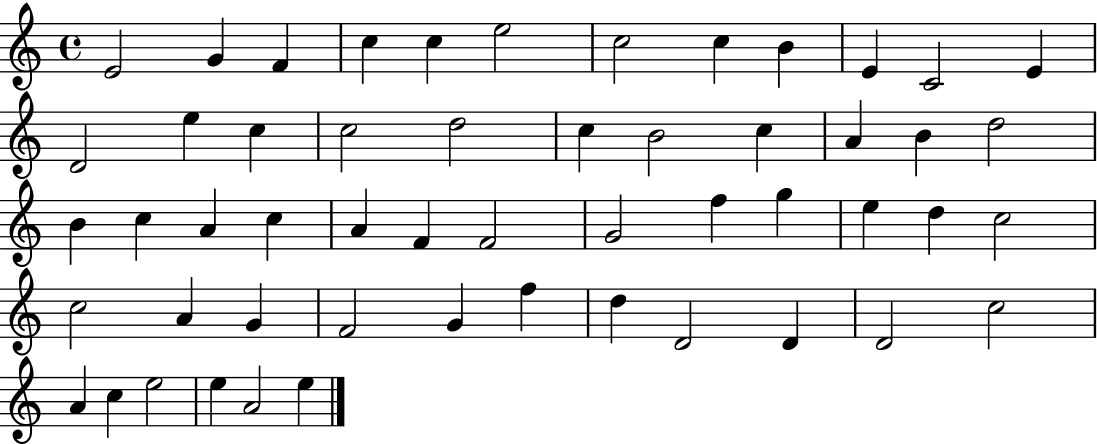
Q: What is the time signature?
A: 4/4